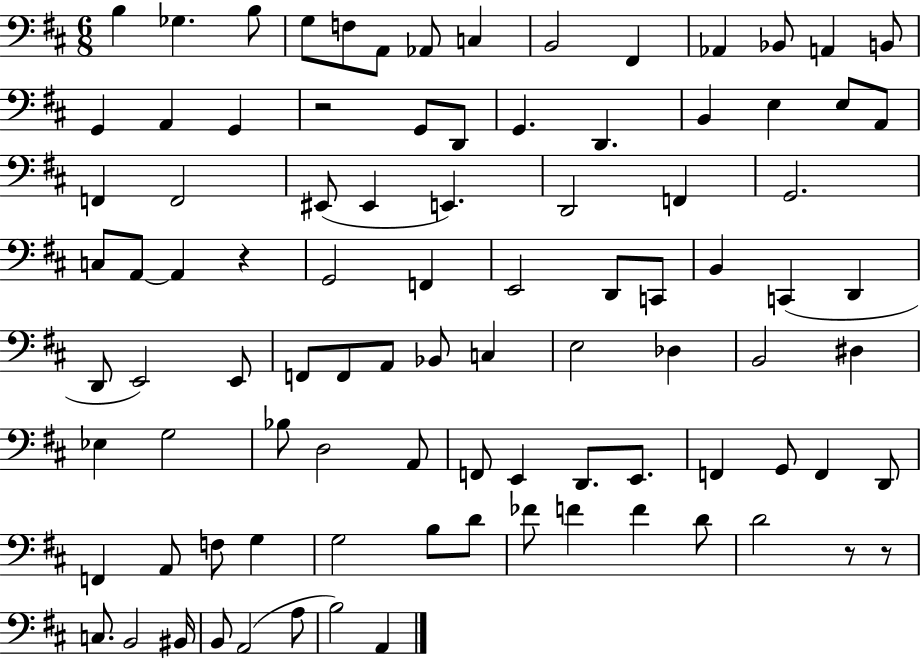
X:1
T:
M:6/8
L:1/8
K:D clef=bass
B,2 _G,3 B, | G, =F, A,, _A,, =C,2 | B,,4 F,,2 | _A,,2 _B,, =A,,2 =B,, |
G,,2 A,,2 G,,2 | z4 G,, D,, | G,,3 D,,3 | B,,2 E,2 E, A,, |
=F,,2 =F,,4 | (^E,, ^E,,2 =E,,3) | D,,4 =F,,2 | G,,6 |
=C, A,,- A,,2 z2 | G,,4 =F,,2 | E,,4 D,, =C,, | B,,2 (=C,,2 D,,2 |
D,, E,,4) E,, | =F,, =F,, A,, _B,, =C,2 | E,4 _D,2 | B,,4 ^D,2 |
_E,2 G,4 | _B, D,4 A,, | =F,, E,,2 D,,3/2 E,,3/2 | =F,,2 G,, =F,,2 D,, |
=F,,2 A,, =F, G,2 | G,4 B, D | _F =F2 =F2 D | D4 z z |
=C,3/2 B,,4 ^B,,/2 | B,, (A,,4 A, | B,4) A,,2 |]